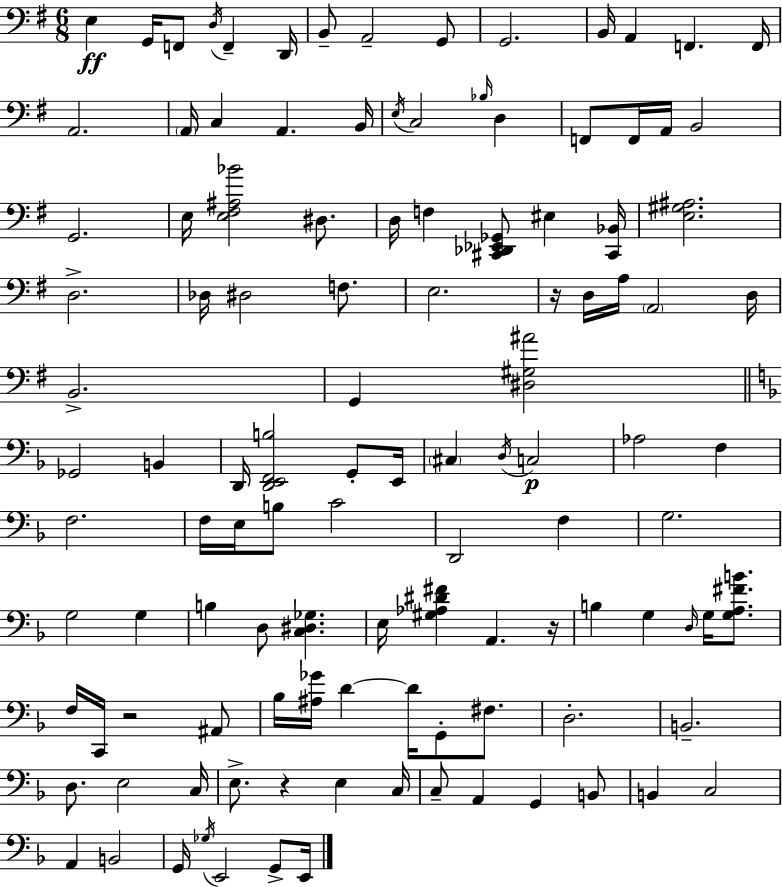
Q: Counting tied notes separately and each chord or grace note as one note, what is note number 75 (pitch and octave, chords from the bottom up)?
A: [G#3,Ab3,D#4,F#4]